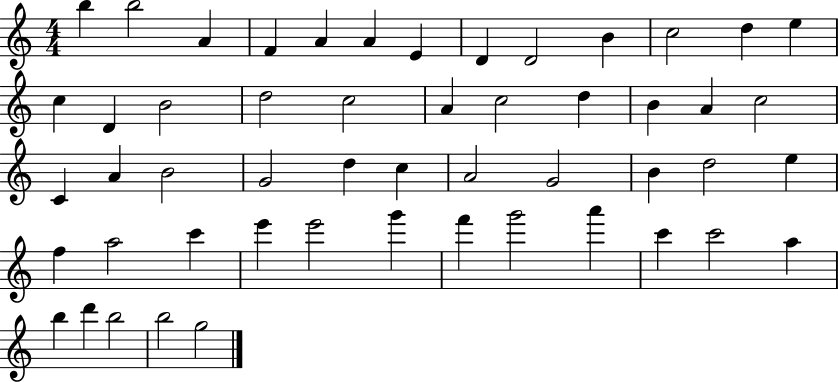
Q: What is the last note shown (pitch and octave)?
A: G5